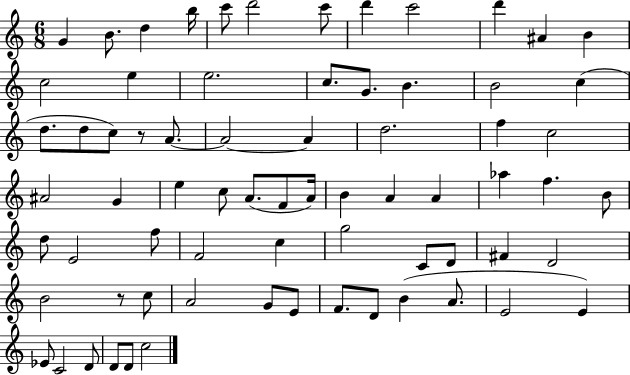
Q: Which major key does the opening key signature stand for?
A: C major